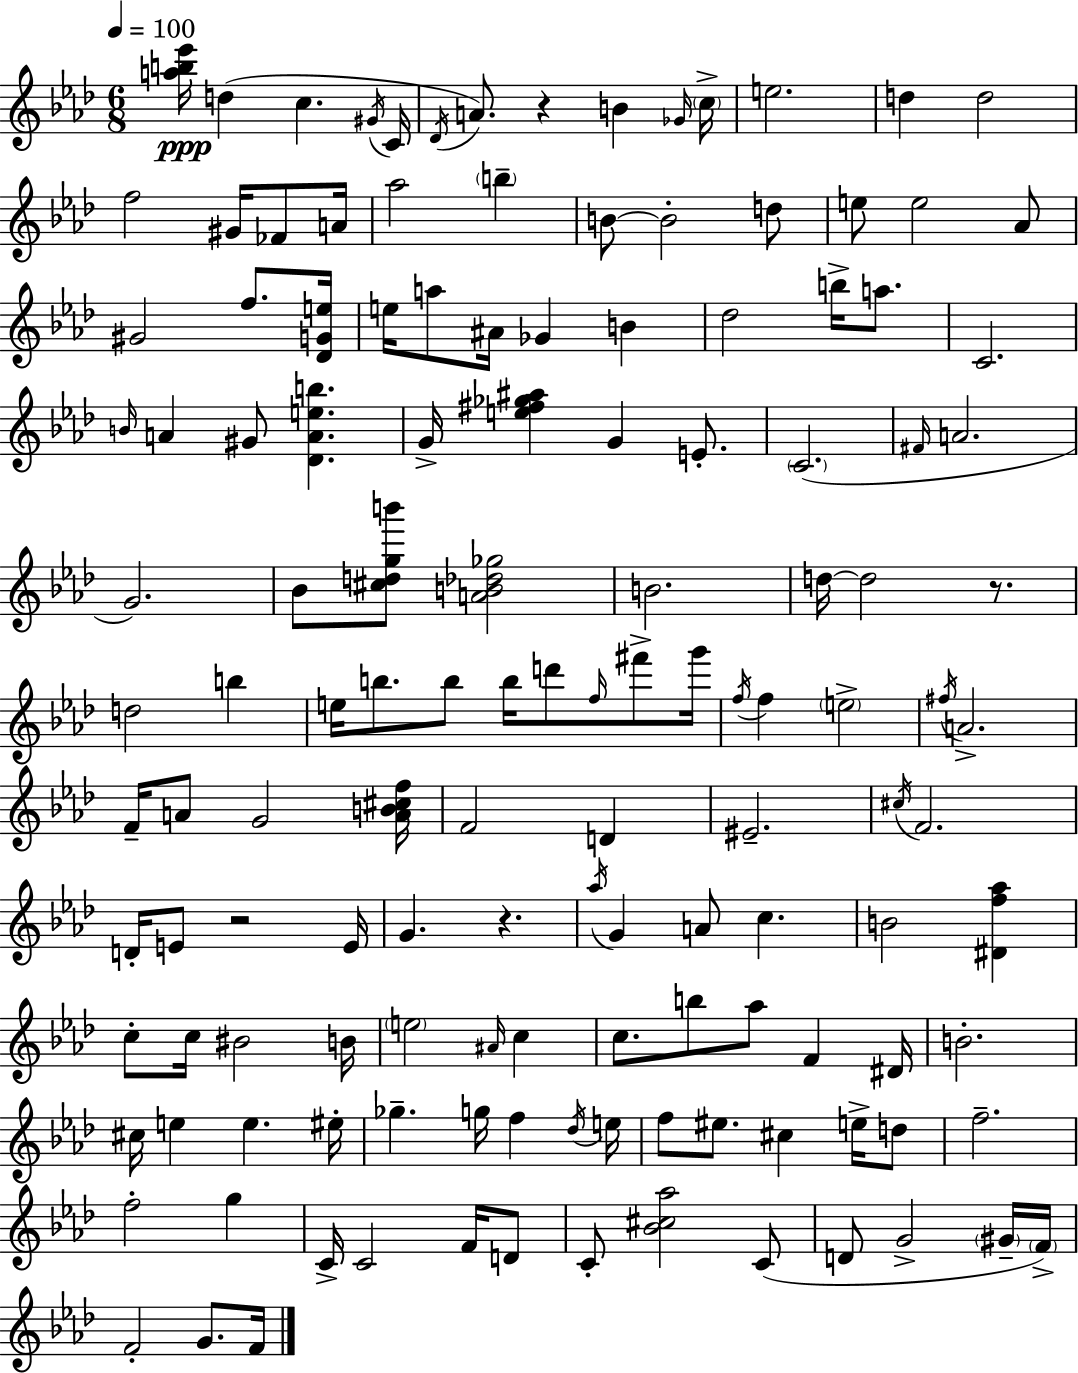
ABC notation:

X:1
T:
M:6/8
L:1/8
Q:1/4=100
K:Ab
!ppp![=a=be']/2 (=d2 c3 {/^G/2} C/2 | {/D/2} =A3/2) z2 =B2 {_G/2} !accent!c/2 | =e6 | =d2 =d4 |
f4 ^G/2 _F =A/2 | a4 !tenuto!=b2 | =B- .=B4 =d | =e =e4 A |
^G4 f3/2 [D=G=e]/2 | =e/2 =a ^A/2 _G2 =B2 | d4 !accent!=b/2 =a3/2 | C6 |
{=B/2} =A2 ^G [D=A=e=b]3 | !accent!G/2 [=e^f_g^a]2 =G2 .=E3/2 | (C6 | {^F/2} =A6 |
G6) | B [^c=dg=b'] [=A=B_d_g]4 | =B6 | =d/2- =d4 z3/2 |
=d4 =b2 | =e/2 =b3/2 =b =b/2 =d' {f/2} !accent!^f' g'/2 | {/f/2} f2 !accent!=e4 | {/^f/2} !accent!=A6 |
!tenuto!F/2 =A G4 [=A=B^cf]/2 | F4 =D2 | !tenuto!^E6 | {/^c/2} F6 |
.=D/2 =E z4 =E/2 | G3 z3 | {/a/2} G2 =A c3 | =B4 [^Dfa]2 |
.c c/2 ^B4 =B/2 | =e4 {^A/2} c2 | c3/2 =b a F2 ^D/2 | .=B6 |
^c/2 =e2 =e3 .^e/2 | !tenuto!_g3 =g/2 f2 {/d/2} =e/2 | f ^e3/2 ^c2 !accent!=e/2 =d | !tenuto!f6 |
.f4 g2 | !accent!C/2 C4 F/2 =D | .C [B^ca]4 (=C | =D !accent!G4 !tenuto!^G/2 !accent!F/2) |
.F4 G3/2 F/2 |]